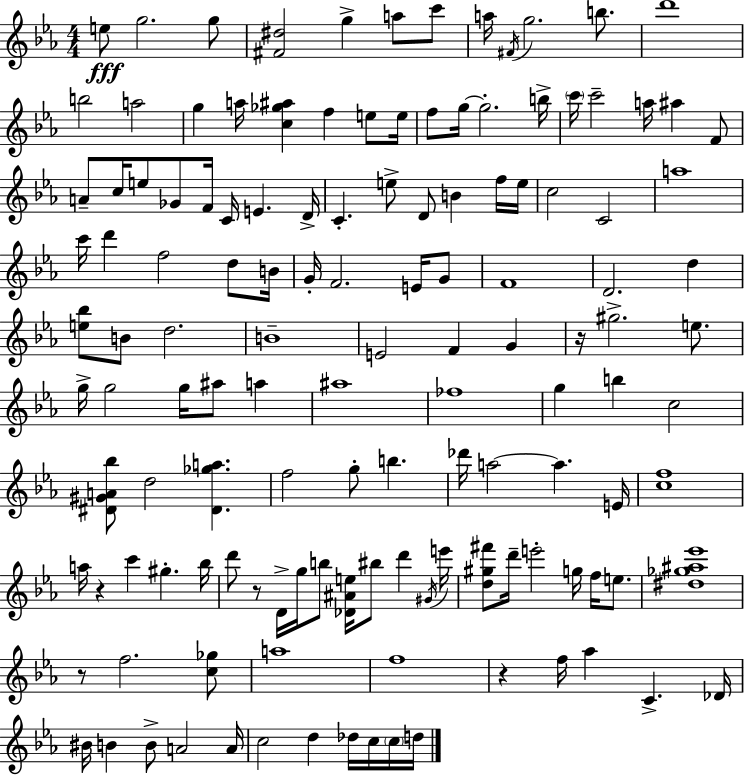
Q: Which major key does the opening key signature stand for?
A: Eb major